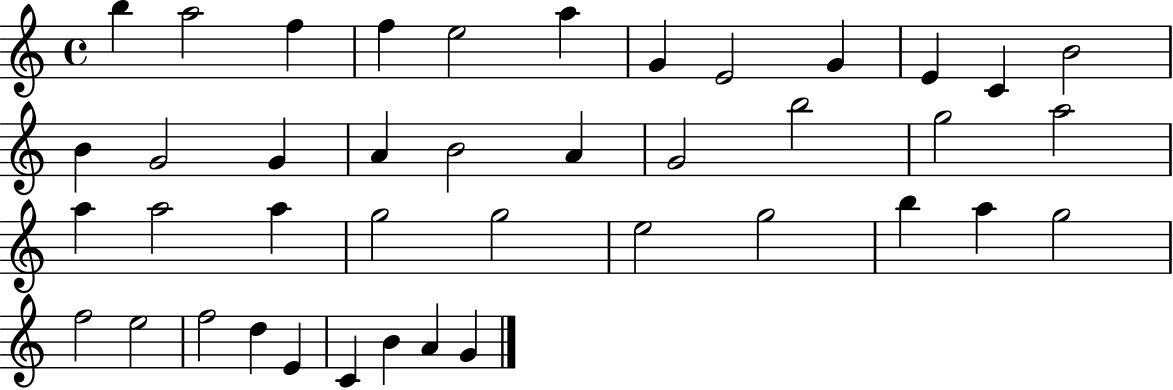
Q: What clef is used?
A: treble